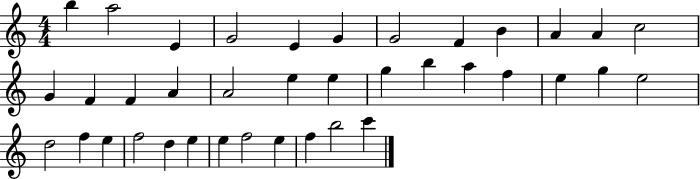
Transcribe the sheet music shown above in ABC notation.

X:1
T:
M:4/4
L:1/8
K:C
b2 a4 E2 | G4 E2 G2 | G4 F2 B2 | A2 A2 c4 |
G2 F2 F2 A2 | A4 e2 e2 | g2 b2 a2 f2 | e2 g2 e4 |
d4 f2 e2 | f4 d2 e2 | e2 f4 e2 | f2 b4 c'2 |]